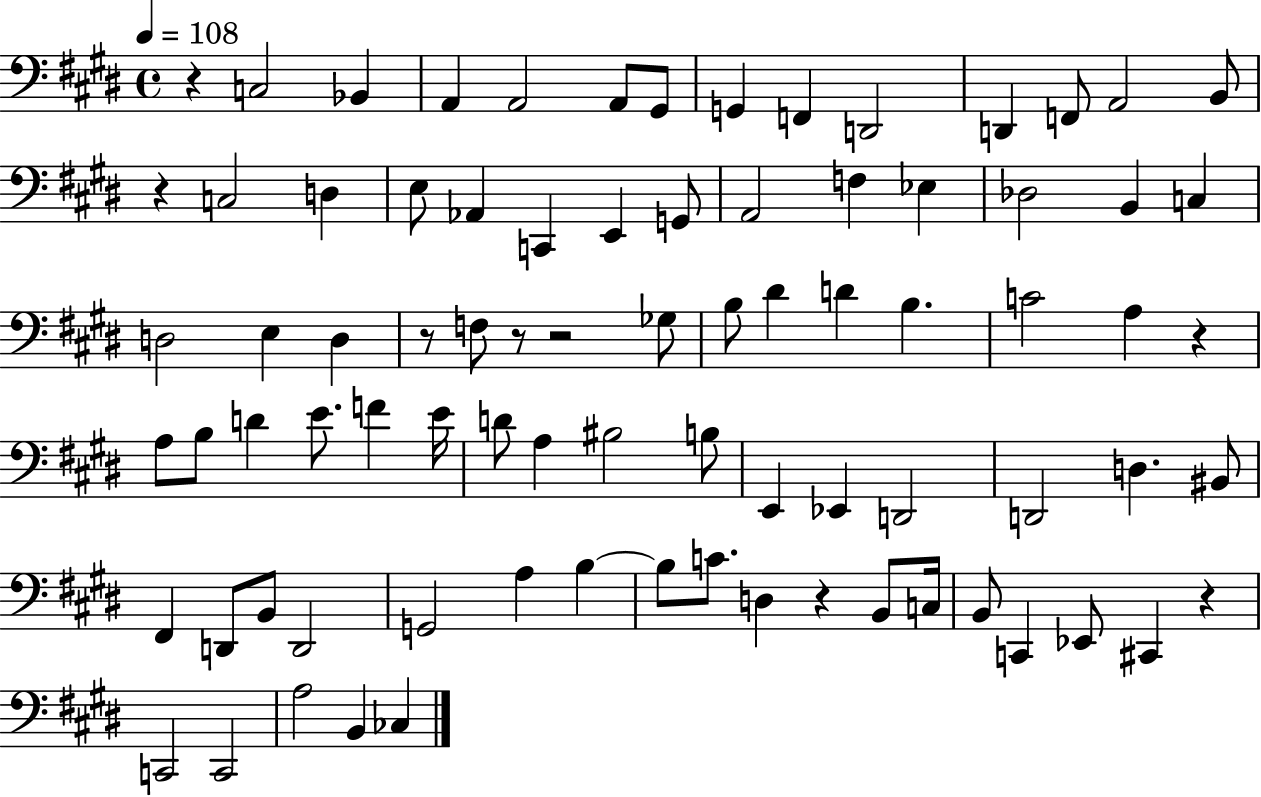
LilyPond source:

{
  \clef bass
  \time 4/4
  \defaultTimeSignature
  \key e \major
  \tempo 4 = 108
  r4 c2 bes,4 | a,4 a,2 a,8 gis,8 | g,4 f,4 d,2 | d,4 f,8 a,2 b,8 | \break r4 c2 d4 | e8 aes,4 c,4 e,4 g,8 | a,2 f4 ees4 | des2 b,4 c4 | \break d2 e4 d4 | r8 f8 r8 r2 ges8 | b8 dis'4 d'4 b4. | c'2 a4 r4 | \break a8 b8 d'4 e'8. f'4 e'16 | d'8 a4 bis2 b8 | e,4 ees,4 d,2 | d,2 d4. bis,8 | \break fis,4 d,8 b,8 d,2 | g,2 a4 b4~ | b8 c'8. d4 r4 b,8 c16 | b,8 c,4 ees,8 cis,4 r4 | \break c,2 c,2 | a2 b,4 ces4 | \bar "|."
}